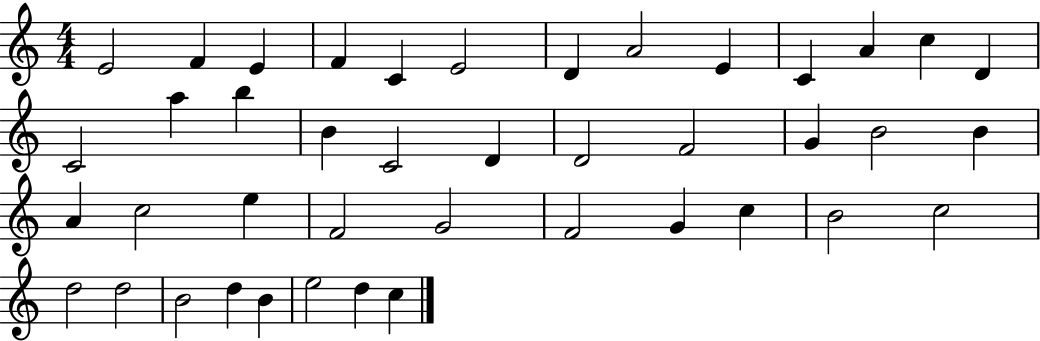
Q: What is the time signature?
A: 4/4